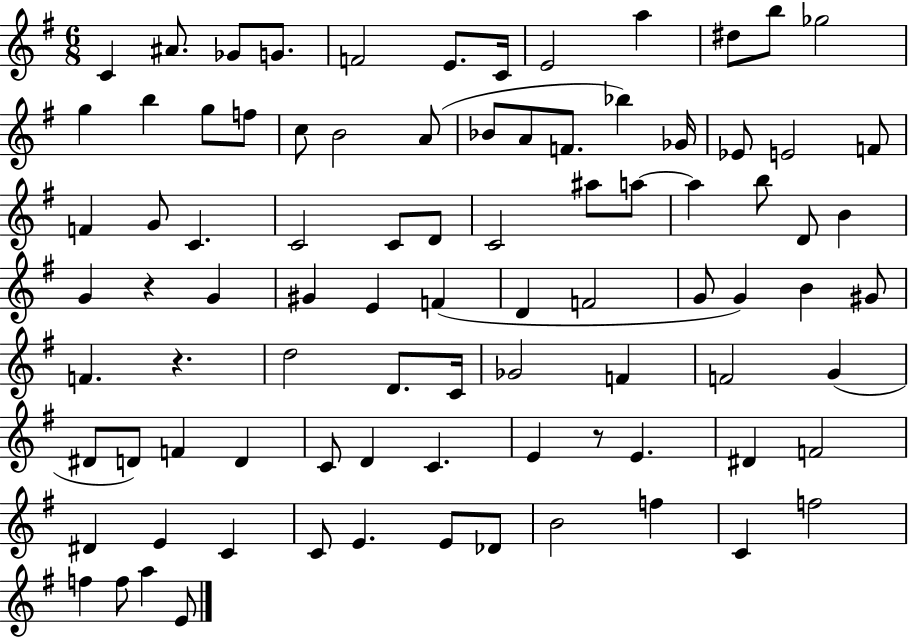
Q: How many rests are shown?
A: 3